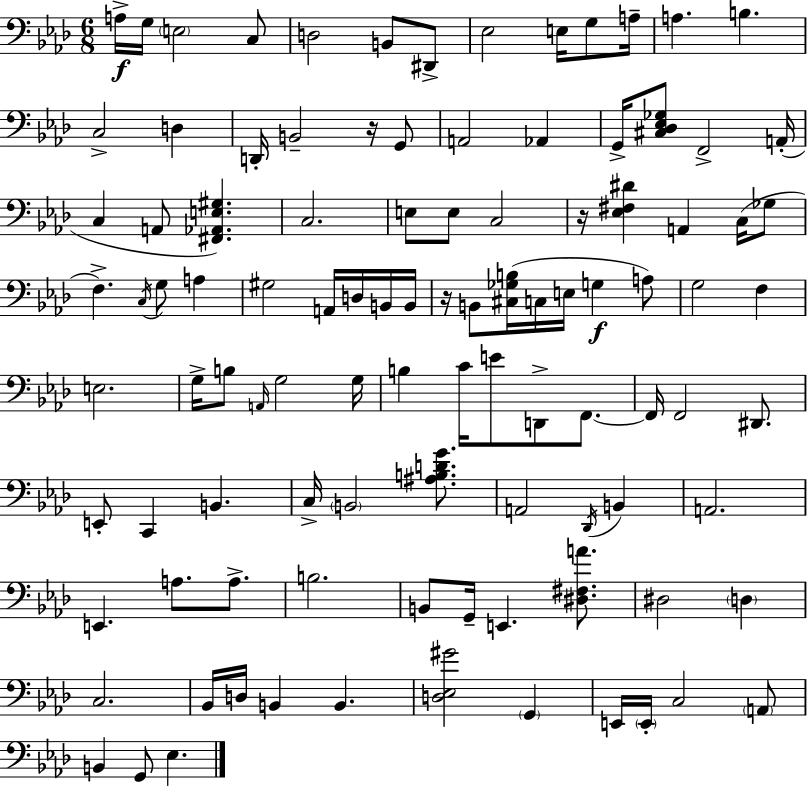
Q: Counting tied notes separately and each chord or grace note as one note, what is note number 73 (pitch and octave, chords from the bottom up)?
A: A2